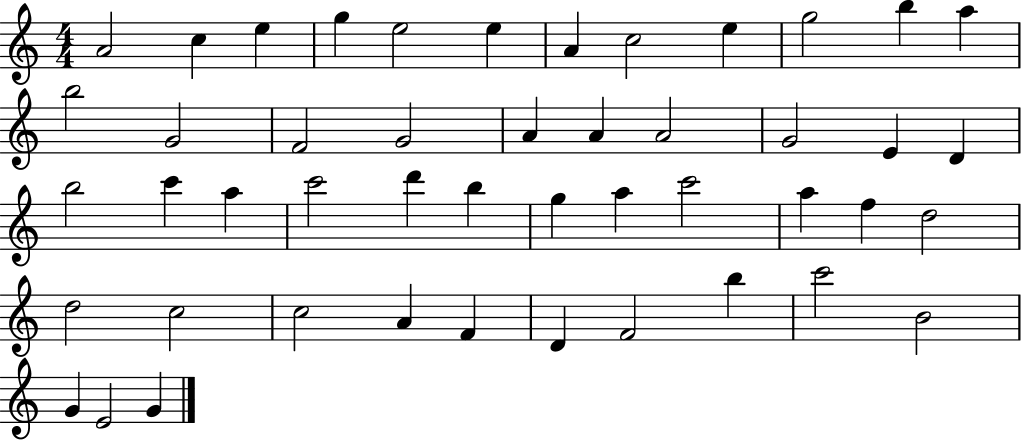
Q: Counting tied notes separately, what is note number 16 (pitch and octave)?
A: G4